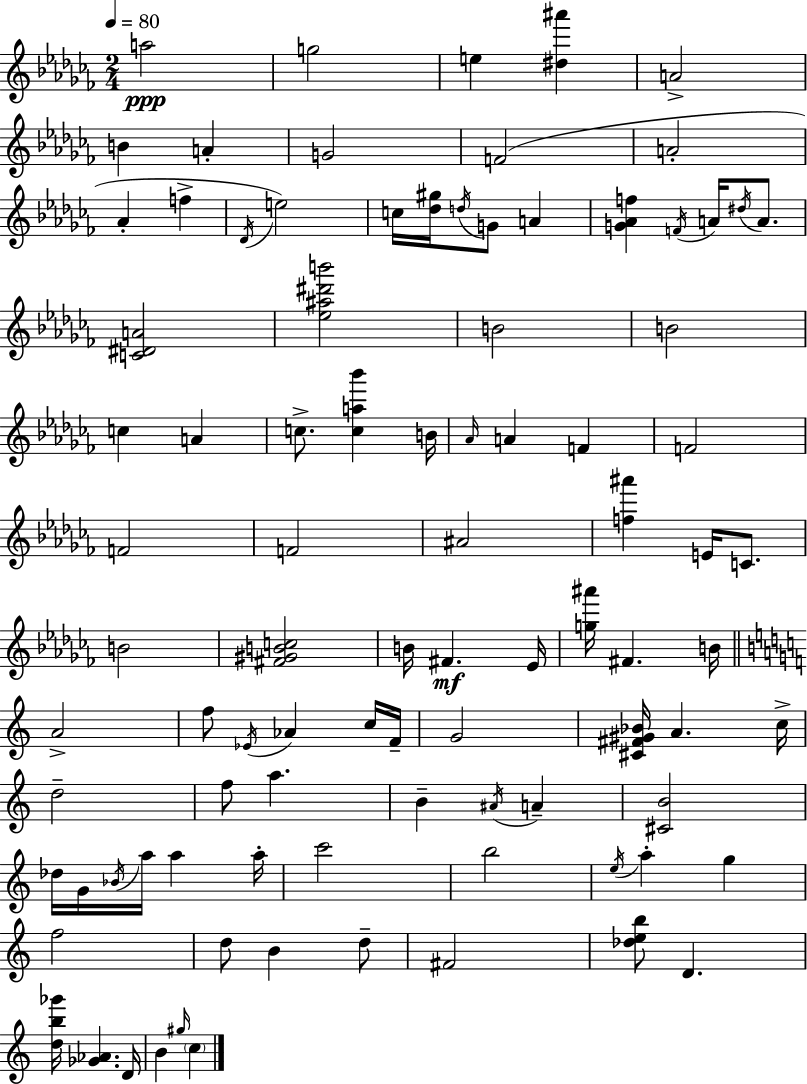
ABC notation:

X:1
T:
M:2/4
L:1/8
Q:1/4=80
K:Abm
!ppp!=a4 | =g4 | =e2 [^d^a']2 | !accent!=A4 |
=B2 .=A2 | =G4 | (=F4 | .=A4 |
.A2 !accent!=f2 | {/D/2} =e4) | =c/2 [d^g]/2 {/=d/2} =G =A2 | [=GA=f]2 {/=F/2} =A/2 {/^d/2} =A3/2 |
[=C^D=A]4 | [e^a^d'=b']4 | =B4 | =B4 |
=c2 =A2 | !accent!=c3/2 [=c=ab']2 =B/2 | {A/2} =A2 =F2 | =F4 |
=F4 | =F4 | ^A4 | [=f^a']2 =E/2 =C3/2 |
=B4 | [^F^G=B=c]4 | =B/2 !mf!^F3 E/2 | [=g^a']/2 ^F3 =B/2 ||
K:C
!accent!A4 | f {/_E/2} _A2 c/2 !tenuto!F/2 | G4 | [^C^F^G_B]/2 A3 !accent!=c/2 |
!tenuto!d4 | f a3 | !tenuto!B2 {/^A/2} !tenuto!=A2 | [^CB]4 |
_d/2 G/2 {/_B/2} a/2 a2 .a/2 | c'4 | b4 | {/e/2} .a2 g2 |
f4 | d B2 !tenuto!d | ^F4 | [_deb] =D3 |
[db_g']/2 [_G_A]3 D/2 | B2 {^g/2} c2 |]